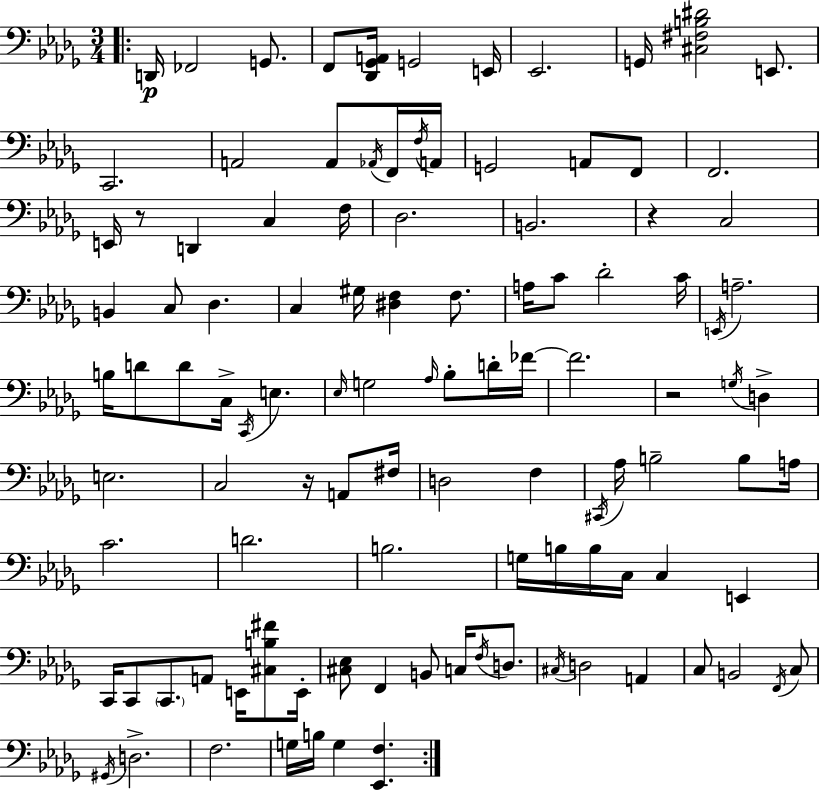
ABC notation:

X:1
T:
M:3/4
L:1/8
K:Bbm clef=bass
|: !p!=D,,/2 _F,,4 =G,,3/2 | F,, [D,,G,,=A,,]/2 =G,,4 =E,,/2 | E,,6 | =G,,/2 [^C,^F,=B,^D]4 =E,,3/2 |
C,,6 | =A,,4 =A,, {/_A,,/2} F,,/2 {/F,/2} =A,,/2 | =G,,4 =A,, F,, | F,,6 |
=E,,/2 z =D,,2 C,2 F,/2 | D,6 | =B,,6 | z2 C,4 |
=B,,2 C, D,3 | C,2 ^G,/2 [^D,F,]2 F,3/2 | =A,/2 C .D4 C/2 | {/=E,,/2} !tenuto!=A,6 |
=B,/2 =D =D !accent!C,/2 {/C,,/2} =E,3 | {E,/2} =G,4 {A,/2} .B, .=D/2 _F/2- | _F6 | z4 {/=G,/2} !accent!=D,2 |
=E,6 | C,4 z/2 =A,, ^F,/2 | =D,4 F,2 | {/^C,,/2} A,/2 !tenuto!=B,4 =B, =A,/2 |
C6 | =D6 | =B,6 | =G,/2 =B,/2 =B,/2 C,/2 C,2 =E,,2 |
C,,/2 C,, C,,3/2 =A,, =E,,/2 [^C,=B,^F] .=E,,/2 | [^C,E,] F,,2 =B,, =C,/2 {/F,/2} =D,3/2 | {/^C,/2} =D,4 =A,,2 | C, =B,,4 {/F,,/2} C, |
{/^G,,/2} !accent!=D,6 | F,6 | =G,/2 =B,/2 =G,2 [E,,F,]3 :|